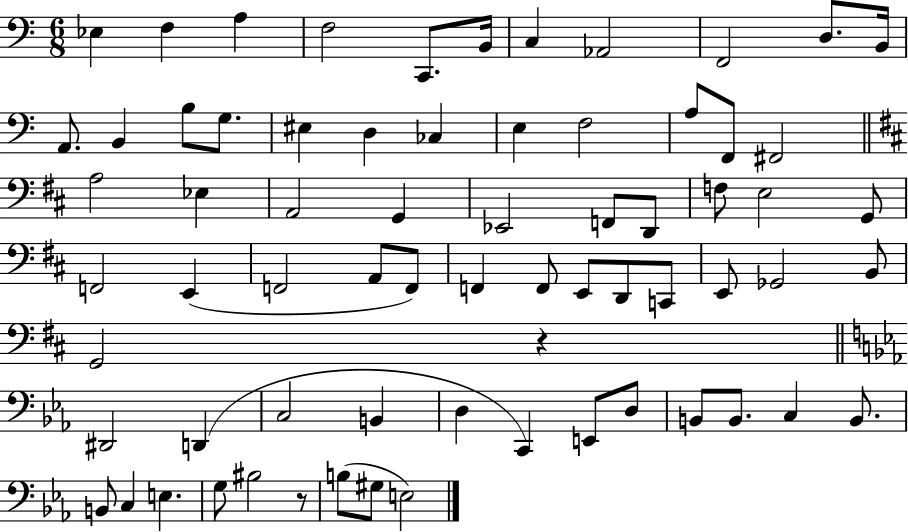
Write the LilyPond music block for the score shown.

{
  \clef bass
  \numericTimeSignature
  \time 6/8
  \key c \major
  ees4 f4 a4 | f2 c,8. b,16 | c4 aes,2 | f,2 d8. b,16 | \break a,8. b,4 b8 g8. | eis4 d4 ces4 | e4 f2 | a8 f,8 fis,2 | \break \bar "||" \break \key d \major a2 ees4 | a,2 g,4 | ees,2 f,8 d,8 | f8 e2 g,8 | \break f,2 e,4( | f,2 a,8 f,8) | f,4 f,8 e,8 d,8 c,8 | e,8 ges,2 b,8 | \break g,2 r4 | \bar "||" \break \key c \minor dis,2 d,4( | c2 b,4 | d4 c,4) e,8 d8 | b,8 b,8. c4 b,8. | \break b,8 c4 e4. | g8 bis2 r8 | b8( gis8 e2) | \bar "|."
}